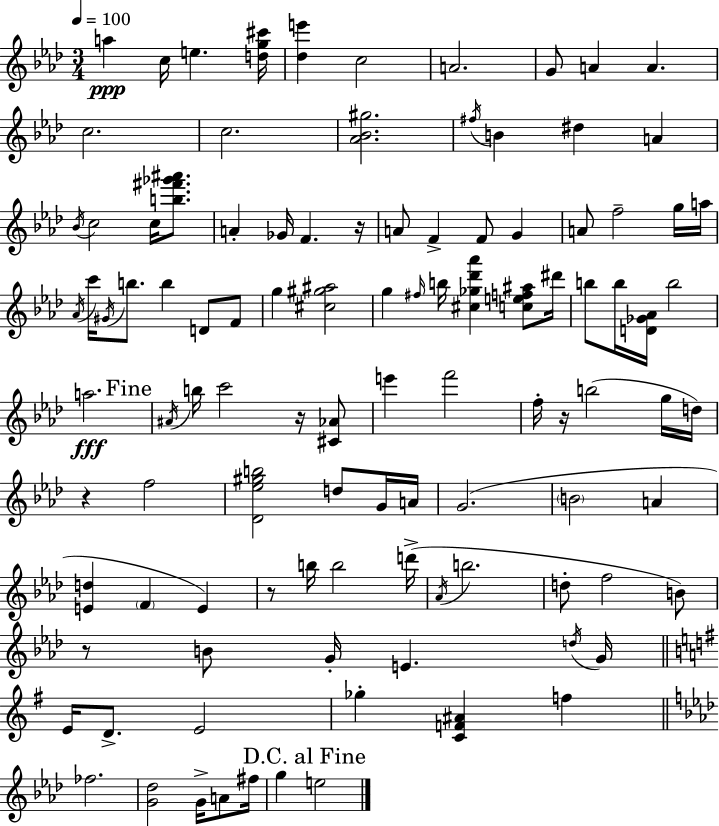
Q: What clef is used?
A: treble